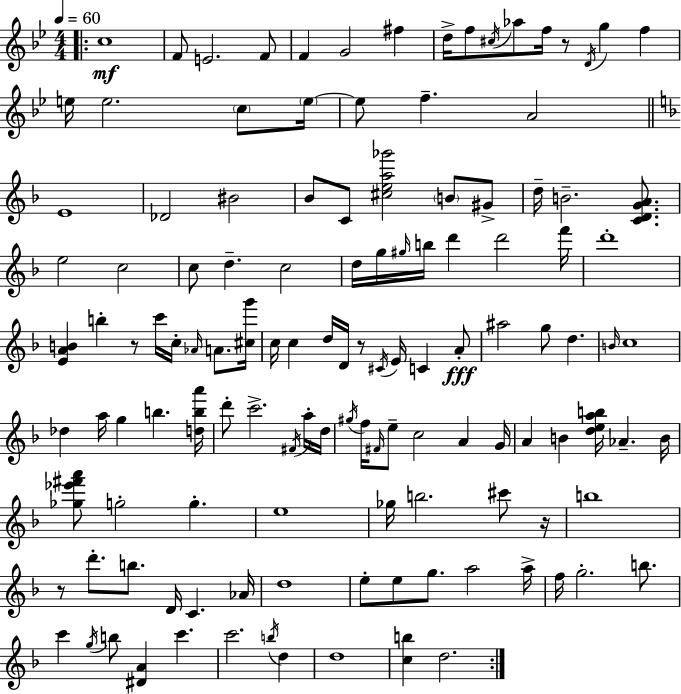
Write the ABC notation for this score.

X:1
T:
M:4/4
L:1/8
Q:1/4=60
K:Bb
|: !mf!c8 | F =E6 F | F2 G4 ^f2 | !accent!d/2 f {/^c/2} _a f/2 z {/D/2} g2 f2 |
=e/2 =e6 c =e/2- | =e !tenuto!f3 A4 ||
K:F
E8 | _D4 ^B4 | B C [^cea_g']4 =B !accent!^G | !tenuto!d/2 !tenuto!=B6 [CDGA]3/2 |
e4 c4 | c !tenuto!d3 c4 | d/2 g/2 {^g/2} =b/2 d'2 d'4 f'/2 | .d'8 |
[EA=B]2 .=b2 z c'/2 .c/2 {_A/2} =A3/2 [^cg']/2 | c/2 c2 d/2 D/2 z {/^C/2} E/2 =C2 !fff!.A | ^a4 g d3 | {=B/2} c8 |
_d2 a/2 g2 =b3 [=d=ba']/2 | .d' !accent!c'6 {/^F/2} .a/2 d/2 | {/^g/2} f/2 {^F/2} !tenuto!e c4 A2 =G/2 | A2 =B2 [dea=b]/2 !tenuto!_A3 =B/2 |
[_g_e'^f'a'] .=g4 .=g3 | e8 | _g/2 =b6 ^c' z/2 | =b8 |
z .d'3/2 =b3/2 D/2 C3 _A/2 | d8 | .e e g3/2 a4 !accent!a/2 | f/2 .g6 =b3/2 |
c'2 {/g/2} =b [^DA]2 c'3 | c'6 {/=b/2} d2 | d8 | [c=b]2 d6 :|